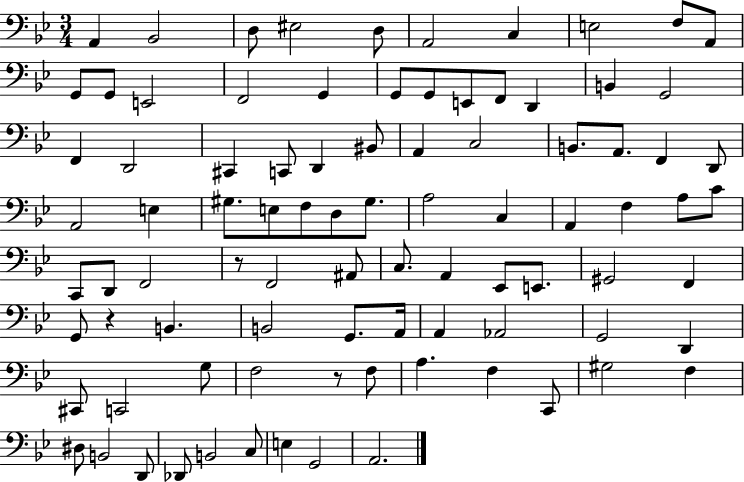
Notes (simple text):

A2/q Bb2/h D3/e E#3/h D3/e A2/h C3/q E3/h F3/e A2/e G2/e G2/e E2/h F2/h G2/q G2/e G2/e E2/e F2/e D2/q B2/q G2/h F2/q D2/h C#2/q C2/e D2/q B#2/e A2/q C3/h B2/e. A2/e. F2/q D2/e A2/h E3/q G#3/e. E3/e F3/e D3/e G#3/e. A3/h C3/q A2/q F3/q A3/e C4/e C2/e D2/e F2/h R/e F2/h A#2/e C3/e. A2/q Eb2/e E2/e. G#2/h F2/q G2/e R/q B2/q. B2/h G2/e. A2/s A2/q Ab2/h G2/h D2/q C#2/e C2/h G3/e F3/h R/e F3/e A3/q. F3/q C2/e G#3/h F3/q D#3/e B2/h D2/e Db2/e B2/h C3/e E3/q G2/h A2/h.